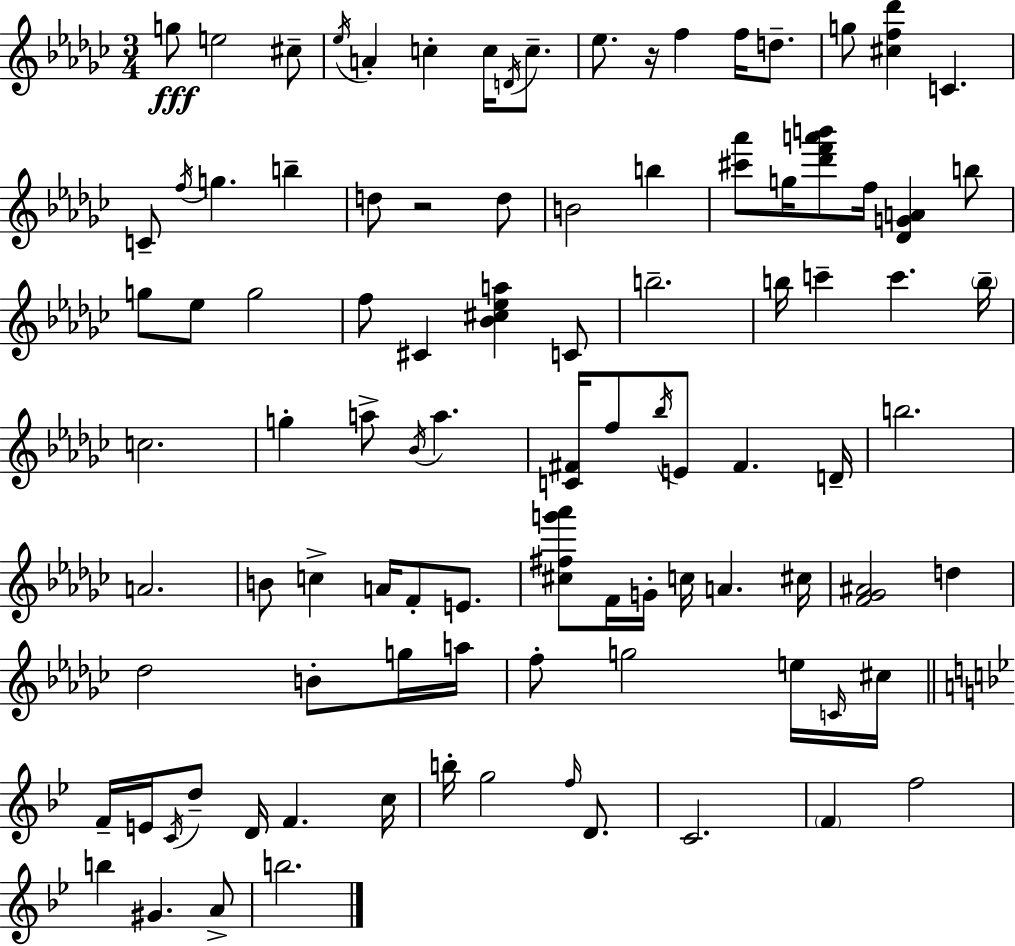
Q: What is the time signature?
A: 3/4